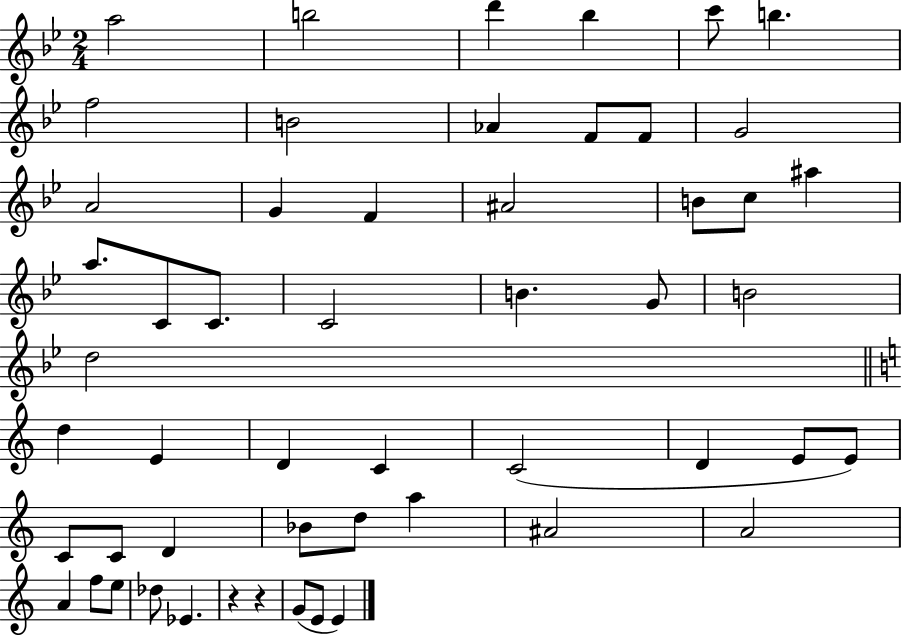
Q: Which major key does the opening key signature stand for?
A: Bb major